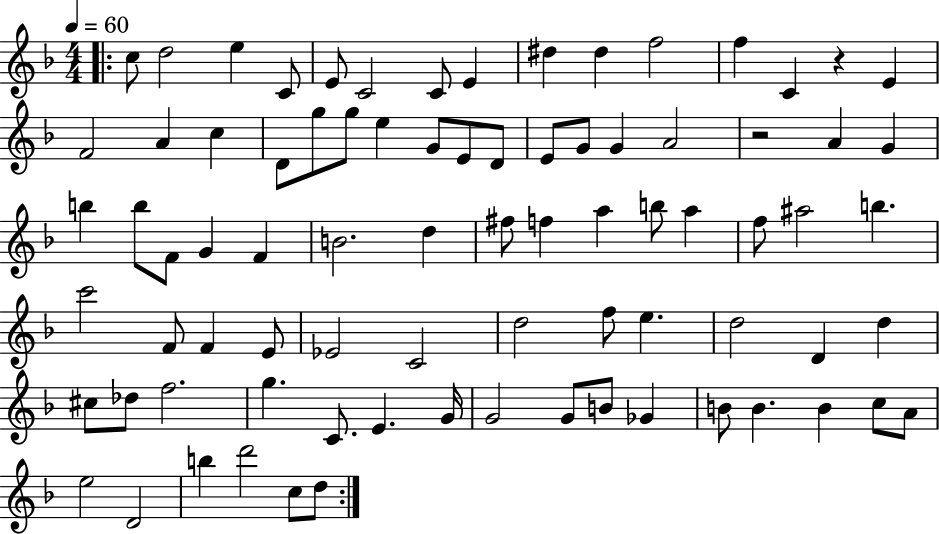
{
  \clef treble
  \numericTimeSignature
  \time 4/4
  \key f \major
  \tempo 4 = 60
  \repeat volta 2 { \bar ".|:" c''8 d''2 e''4 c'8 | e'8 c'2 c'8 e'4 | dis''4 dis''4 f''2 | f''4 c'4 r4 e'4 | \break f'2 a'4 c''4 | d'8 g''8 g''8 e''4 g'8 e'8 d'8 | e'8 g'8 g'4 a'2 | r2 a'4 g'4 | \break b''4 b''8 f'8 g'4 f'4 | b'2. d''4 | fis''8 f''4 a''4 b''8 a''4 | f''8 ais''2 b''4. | \break c'''2 f'8 f'4 e'8 | ees'2 c'2 | d''2 f''8 e''4. | d''2 d'4 d''4 | \break cis''8 des''8 f''2. | g''4. c'8. e'4. g'16 | g'2 g'8 b'8 ges'4 | b'8 b'4. b'4 c''8 a'8 | \break e''2 d'2 | b''4 d'''2 c''8 d''8 | }
}